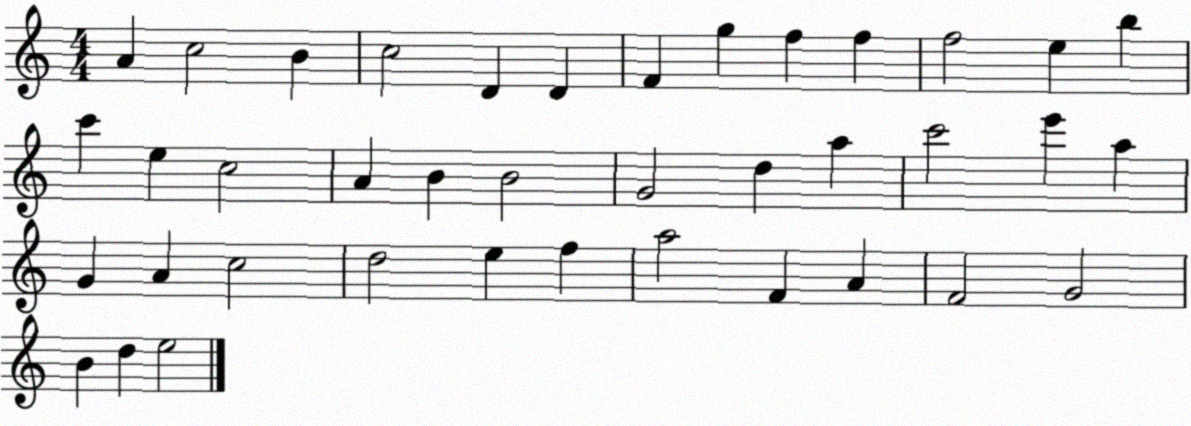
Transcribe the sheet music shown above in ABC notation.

X:1
T:
M:4/4
L:1/8
K:C
A2 c4 B2 | c4 D2 D2 | F2 g2 f2 f2 | f4 e2 b2 |
c'2 e2 c4 | A2 B2 B4 | G4 d2 a2 | c'4 e'2 a2 |
G2 A2 c4 | d4 e2 f2 | a4 F2 A2 | F4 G4 |
B2 d2 e4 |]